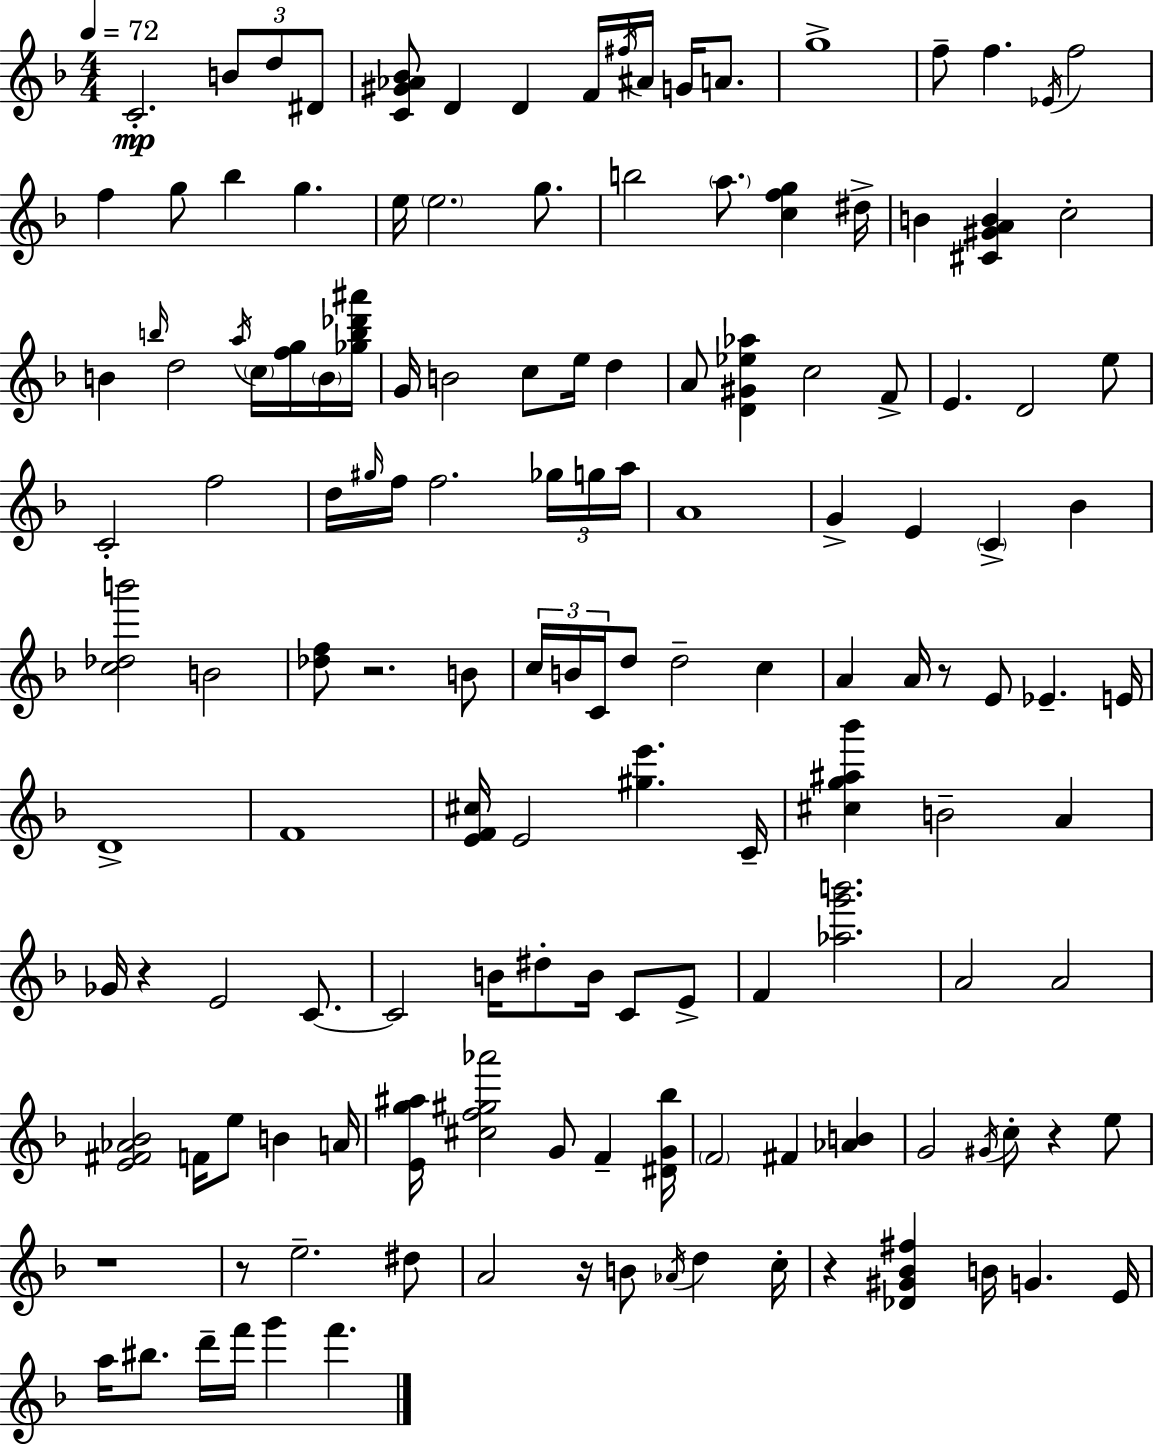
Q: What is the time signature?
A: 4/4